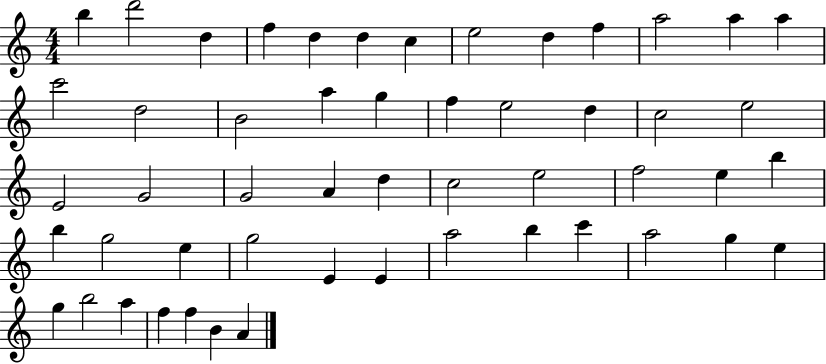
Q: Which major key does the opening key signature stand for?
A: C major